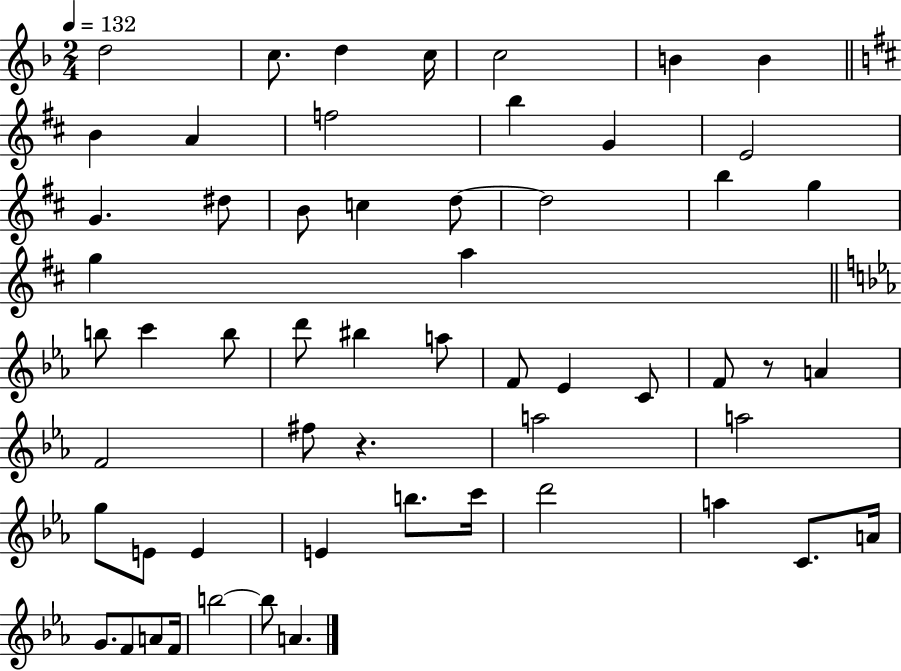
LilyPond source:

{
  \clef treble
  \numericTimeSignature
  \time 2/4
  \key f \major
  \tempo 4 = 132
  d''2 | c''8. d''4 c''16 | c''2 | b'4 b'4 | \break \bar "||" \break \key b \minor b'4 a'4 | f''2 | b''4 g'4 | e'2 | \break g'4. dis''8 | b'8 c''4 d''8~ | d''2 | b''4 g''4 | \break g''4 a''4 | \bar "||" \break \key ees \major b''8 c'''4 b''8 | d'''8 bis''4 a''8 | f'8 ees'4 c'8 | f'8 r8 a'4 | \break f'2 | fis''8 r4. | a''2 | a''2 | \break g''8 e'8 e'4 | e'4 b''8. c'''16 | d'''2 | a''4 c'8. a'16 | \break g'8. f'8 a'8 f'16 | b''2~ | b''8 a'4. | \bar "|."
}